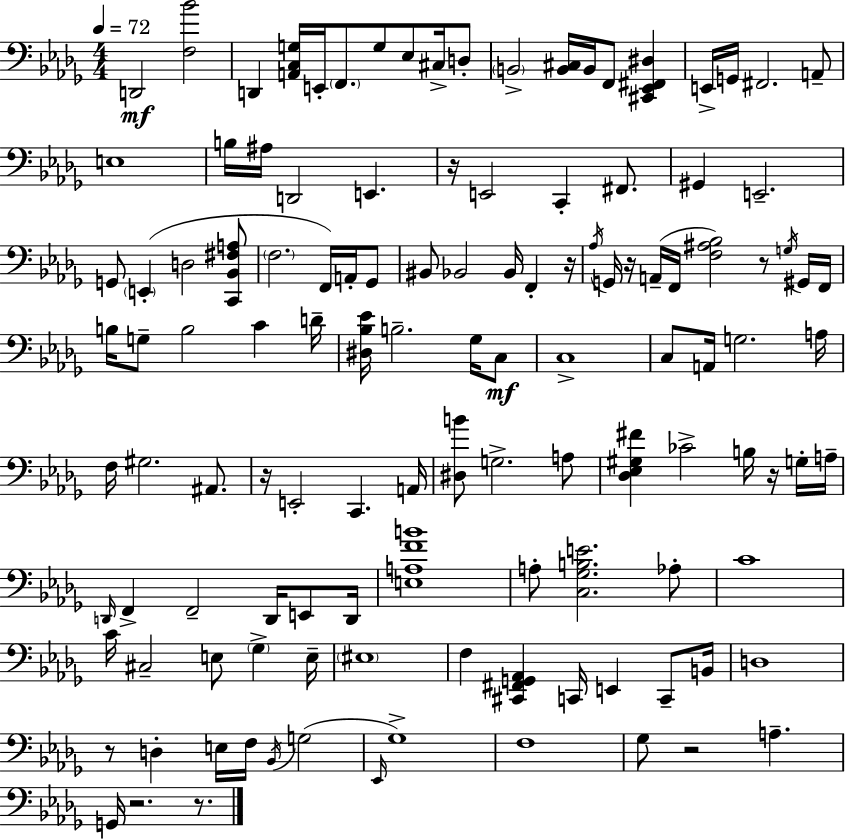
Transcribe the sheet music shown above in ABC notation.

X:1
T:
M:4/4
L:1/8
Q:1/4=72
K:Bbm clef=bass
!mf!=D,,4 [F,B]4 | =D,,2 [=A,,C,=G,]/2 .=E,,/2 F,,3/2 =G, _E, !accent!^C,/2 .=D, | !accent!=B,,4 [=B,,^C,]/2 =B,,/2 F,, [^C,,E,,^F,,^D,]2 | !accent!=E,,/2 =G,,/2 ^F,,6 !tenuto!=A,, |
=E,8 | =B,/2 ^A,/2 =D,,4 =E,,3 | z/2 =E,,4 .C,,2 ^F,,3/2 | ^G,,2 !tenuto!=E,,6 |
=G,, (.=E,,2 =D,4 [C,,B,,^F,=A,] | F,6 F,,/2) .=A,,/2 G,, | ^B,, _B,,4 _B,,/2 .F,,2 z/2 | {/A,/2} =G,,/2 z/2 (!tenuto!=A,,/2 F,,/2 [F,^A,B,]4) z {/=G,/2} ^G,,/2 F,,/2 |
=B,/2 !tenuto!=G, =B,4 C2 !tenuto!=D/2 | [^D,B,E]/2 !tenuto!=B,6 G,/2 !mf!C, | !accent!C,8 | C, =A,,/2 =G,6 =A,/2 |
F,/2 ^G,6 ^A,,3/2 | z/2 .=E,,4 C,,3 =A,,/2 | [^D,=B] !accent!=G,6 =A, | [D,E,^G,^F]2 !accent!_C4 =B,/2 z/2 .=G,/2 !tenuto!=A,/2 |
{=D,,/2} !accent!F,,2 !tenuto!F,,4 =D,,/2 =E,, =D,,/2 | [=E,=A,F=B]8 | .=A, [C,G,=B,=E]6 ._A, | C8 |
C/2 !tenuto!^C,4 =E, !accent!G,2 !tenuto!=E,/2 | ^E,8 | F,2 [^C,,^F,,=G,,A,,]2 =C,,/2 =E,,2 !tenuto!=C,, =B,,/2 | =D,8 |
z .=D,2 =E,/2 F,/2 {/B,,/2} (=G,4 | {E,,/2} !accent!G,8) | F,8 | G, z4 !tenuto!=A,3 |
=G,,/2 z6 z3/2 |]